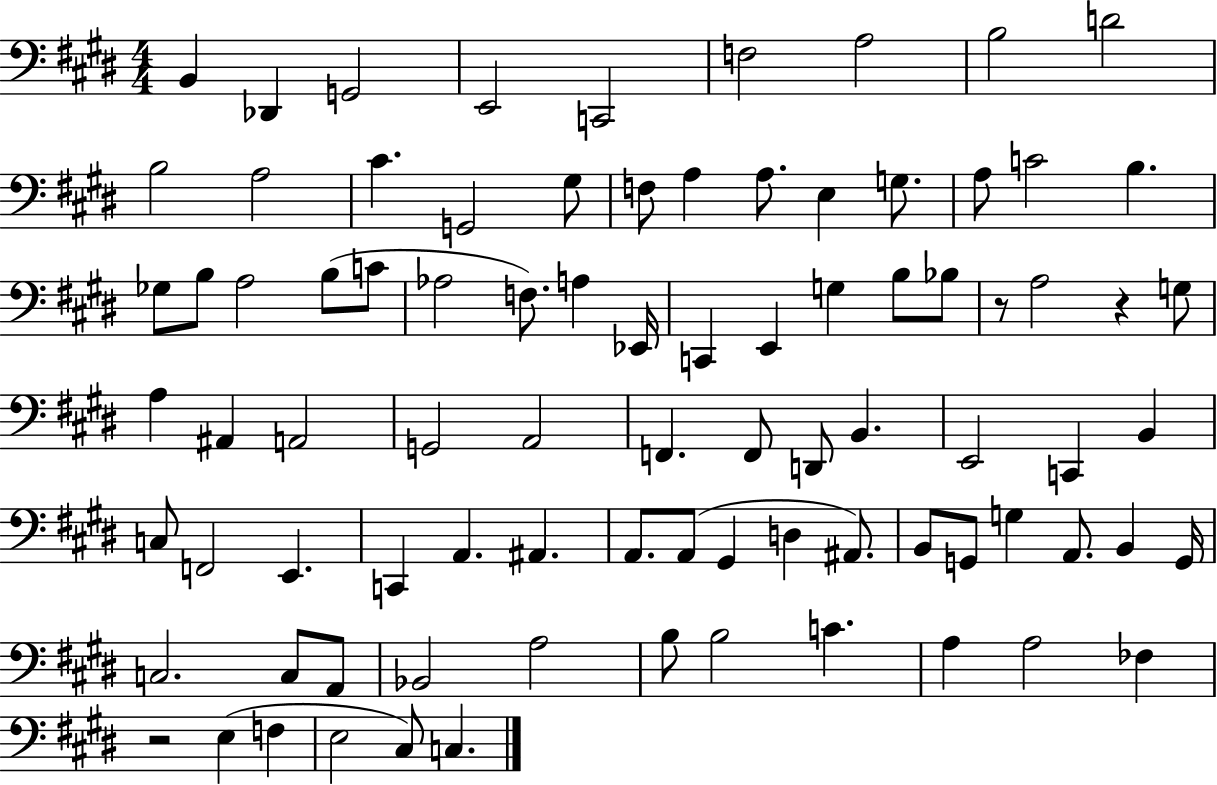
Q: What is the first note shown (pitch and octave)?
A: B2